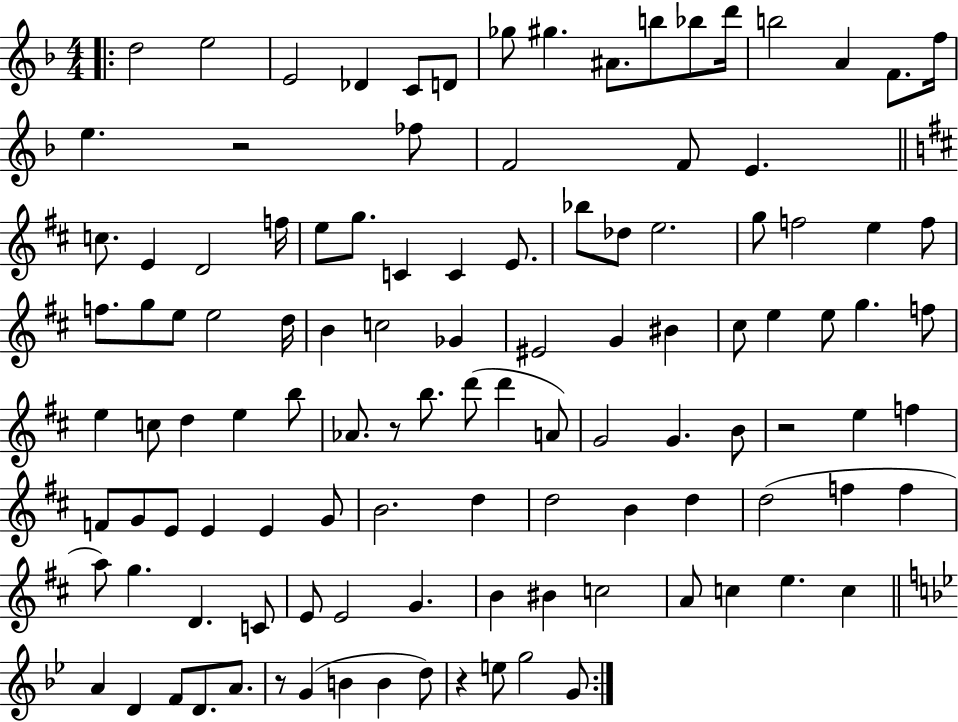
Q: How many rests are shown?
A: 5